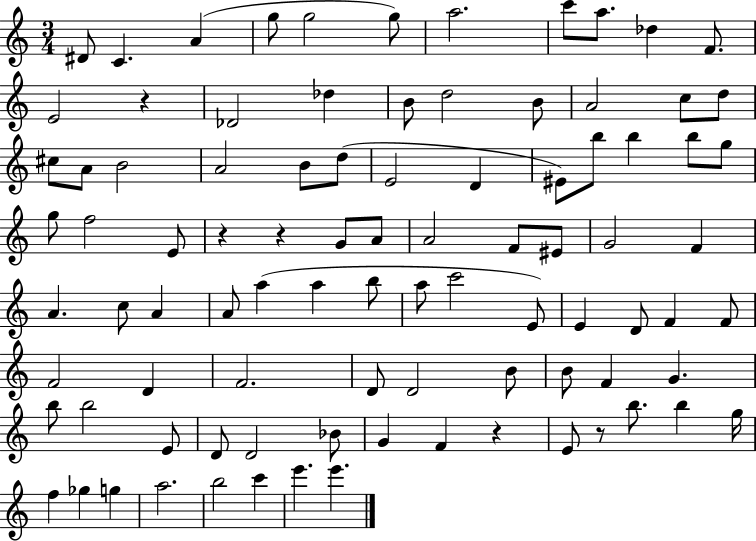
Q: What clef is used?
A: treble